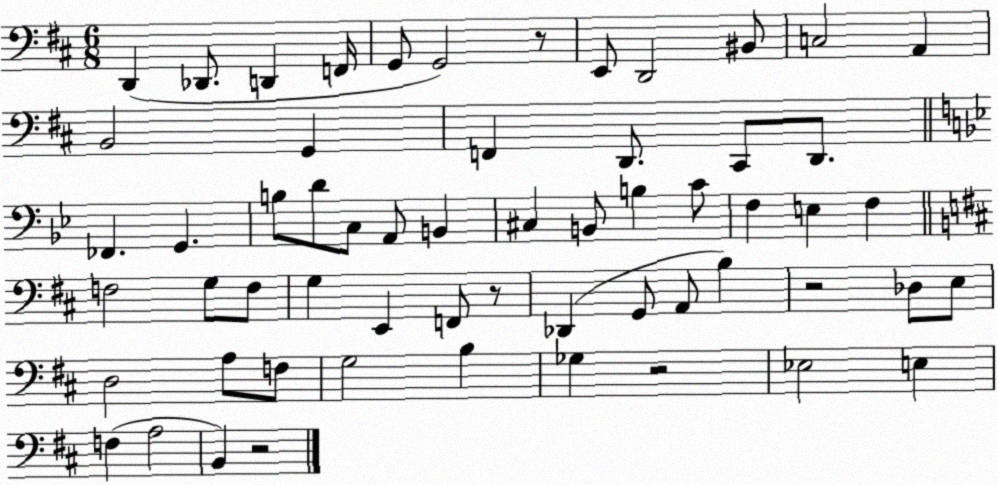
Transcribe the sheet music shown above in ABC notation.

X:1
T:
M:6/8
L:1/8
K:D clef=bass
(D,,2 _D,,3/2 =D,,2 =F,,/2 | G,, G,,4) z | E,, D,,4 ^B,, | =C,4 A,,2 |
B,,4 G,,2 | =F,,2 D,,3/2 C,, D,,3/2 ||
K:Bb clef=bass
_F,,3 G,,3 | =B, D C, A,, =B,,2 | ^C,2 =B,, =B,2 =C | F,2 =E,2 F,2 ||
K:Bm clef=bass
=F,4 G, =F, | G,2 E,,2 =F,, z | (_D,,2 G,, A,, B,2) | z4 _D, E, |
D,4 A, =F, | G,4 B,2 | _G,2 z4 | _E,4 =E,2 |
(=F,2 A,4 | B,,2) z4 |]